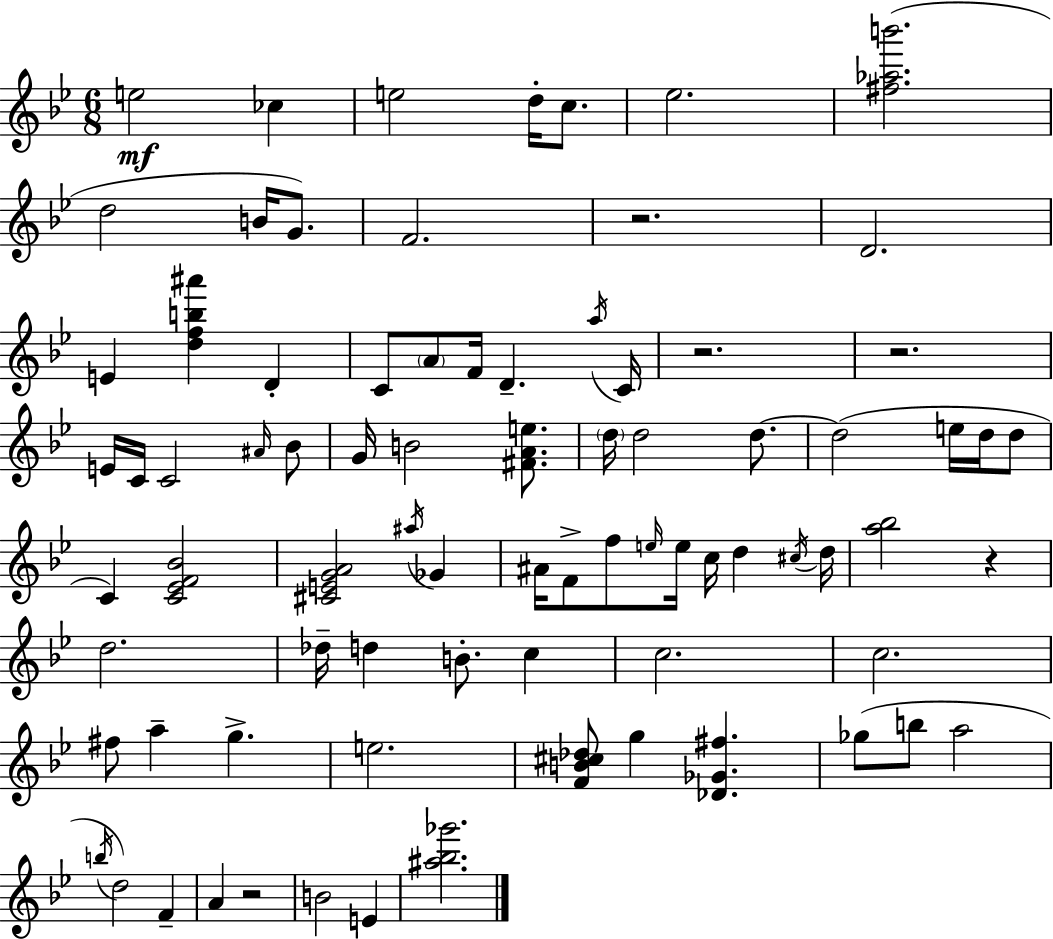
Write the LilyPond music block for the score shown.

{
  \clef treble
  \numericTimeSignature
  \time 6/8
  \key bes \major
  e''2\mf ces''4 | e''2 d''16-. c''8. | ees''2. | <fis'' aes'' b'''>2.( | \break d''2 b'16 g'8.) | f'2. | r2. | d'2. | \break e'4 <d'' f'' b'' ais'''>4 d'4-. | c'8 \parenthesize a'8 f'16 d'4.-- \acciaccatura { a''16 } c'16 | r2. | r2. | \break e'16 c'16 c'2 \grace { ais'16 } bes'8 | g'16 b'2 <fis' a' e''>8. | \parenthesize d''16 d''2 d''8.~ | d''2( e''16 d''16 d''8 | \break c'4) <c' ees' f' bes'>2 | <cis' e' g' a'>2 \acciaccatura { ais''16 } ges'4 | ais'16 f'8-> f''8 \grace { e''16 } e''16 c''16 d''4 \acciaccatura { cis''16 } d''16 | <a'' bes''>2 r4 | \break d''2. | des''16-- d''4 b'8.-. c''4 | c''2. | c''2. | \break fis''8 a''4-- g''4.-> | e''2. | <f' b' cis'' des''>8 g''4 <des' ges' fis''>4. | ges''8( b''8 a''2 | \break \acciaccatura { b''16 } d''2) f'4-- | a'4 r2 | b'2 e'4 | <ais'' bes'' ges'''>2. | \break \bar "|."
}